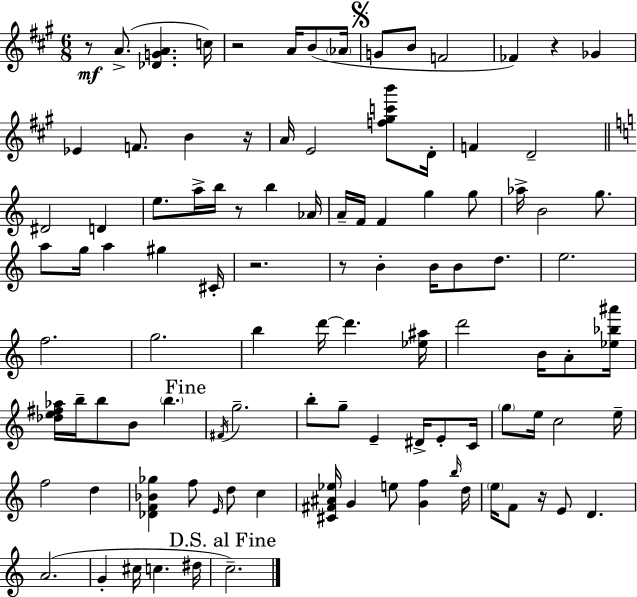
{
  \clef treble
  \numericTimeSignature
  \time 6/8
  \key a \major
  r8\mf a'8.->( <des' g' a'>4. c''16) | r2 a'16 b'8( \parenthesize aes'16 | \mark \markup { \musicglyph "scripts.segno" } g'8 b'8 f'2 | fes'4) r4 ges'4 | \break ees'4 f'8. b'4 r16 | a'16 e'2 <f'' gis'' c''' b'''>8 d'16-. | f'4 d'2-- | \bar "||" \break \key a \minor dis'2 d'4 | e''8. a''16-> b''16 r8 b''4 aes'16 | a'16-- f'16 f'4 g''4 g''8 | aes''16-> b'2 g''8. | \break a''8 g''16 a''4 gis''4 cis'16-. | r2. | r8 b'4-. b'16 b'8 d''8. | e''2. | \break f''2. | g''2. | b''4 d'''16~ d'''4. <ees'' ais''>16 | d'''2 b'16 a'8-. <ees'' bes'' ais'''>16 | \break <des'' e'' fis'' aes''>16 b''16-- b''8 b'8 \parenthesize b''4. | \once \override Score.RehearsalMark.break-visibility = #begin-of-line-invisible \once \override Score.RehearsalMark.self-alignment-X = #RIGHT \mark "Fine" \acciaccatura { fis'16 } g''2.-- | b''8-. g''8-- e'4-- dis'16-> e'8-. c'16 | \parenthesize g''8 e''16 c''2 e''16-- | \break f''2 d''4 | <des' f' bes' ges''>4 f''8 \grace { e'16 } d''8 c''4 | <cis' fis' ais' ees''>16 g'4 e''8 <g' f''>4 \grace { b''16 } d''16 | \parenthesize e''16 f'8 r16 e'8 d'4. | \break a'2.( | g'4-. cis''16 c''4. dis''16 | c''2.--) | \once \override Score.RehearsalMark.break-visibility = #begin-of-line-invisible \once \override Score.RehearsalMark.self-alignment-X = #RIGHT \mark "D.S. al Fine" \bar "|."
}